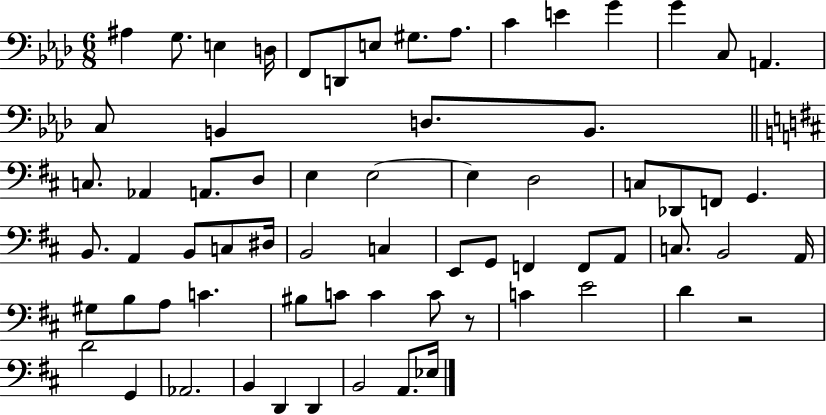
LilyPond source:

{
  \clef bass
  \numericTimeSignature
  \time 6/8
  \key aes \major
  ais4 g8. e4 d16 | f,8 d,8 e8 gis8. aes8. | c'4 e'4 g'4 | g'4 c8 a,4. | \break c8 b,4 d8. b,8. | \bar "||" \break \key d \major c8. aes,4 a,8. d8 | e4 e2~ | e4 d2 | c8 des,8 f,8 g,4. | \break b,8. a,4 b,8 c8 dis16 | b,2 c4 | e,8 g,8 f,4 f,8 a,8 | c8. b,2 a,16 | \break gis8 b8 a8 c'4. | bis8 c'8 c'4 c'8 r8 | c'4 e'2 | d'4 r2 | \break d'2 g,4 | aes,2. | b,4 d,4 d,4 | b,2 a,8. ees16 | \break \bar "|."
}